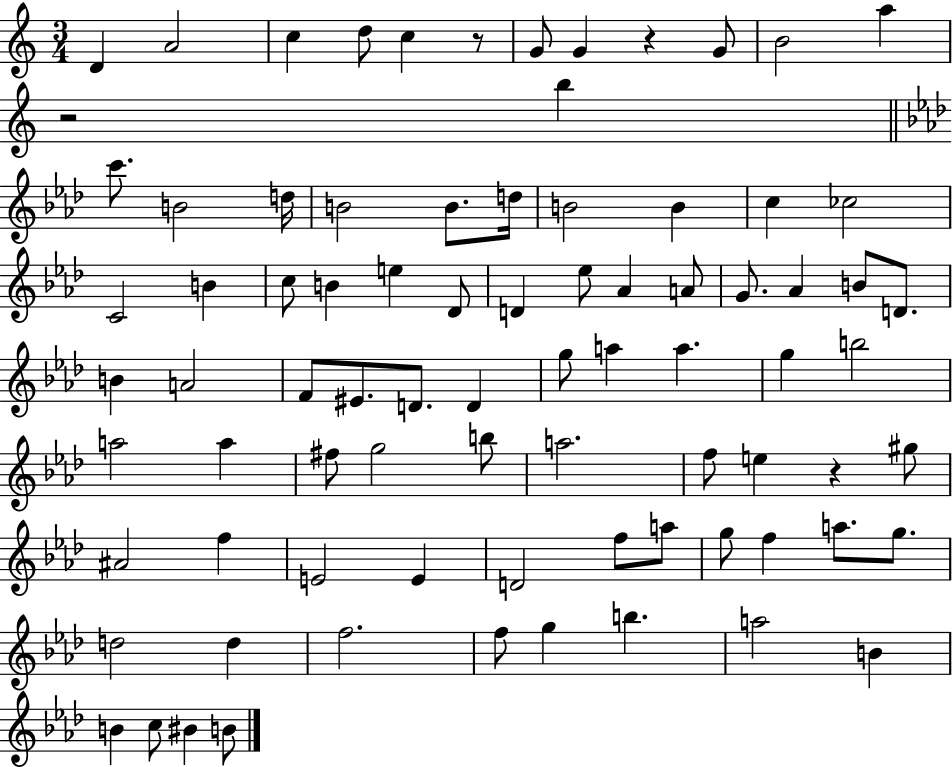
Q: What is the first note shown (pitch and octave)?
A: D4